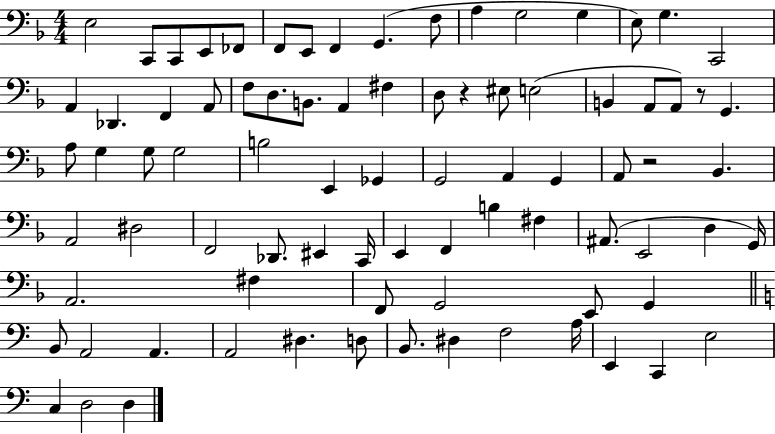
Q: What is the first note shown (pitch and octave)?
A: E3